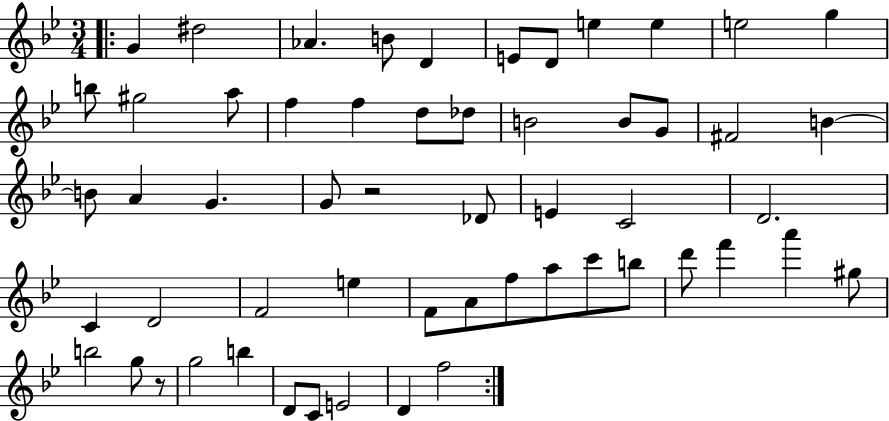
{
  \clef treble
  \numericTimeSignature
  \time 3/4
  \key bes \major
  \repeat volta 2 { \bar ".|:" g'4 dis''2 | aes'4. b'8 d'4 | e'8 d'8 e''4 e''4 | e''2 g''4 | \break b''8 gis''2 a''8 | f''4 f''4 d''8 des''8 | b'2 b'8 g'8 | fis'2 b'4~ | \break b'8 a'4 g'4. | g'8 r2 des'8 | e'4 c'2 | d'2. | \break c'4 d'2 | f'2 e''4 | f'8 a'8 f''8 a''8 c'''8 b''8 | d'''8 f'''4 a'''4 gis''8 | \break b''2 g''8 r8 | g''2 b''4 | d'8 c'8 e'2 | d'4 f''2 | \break }
}